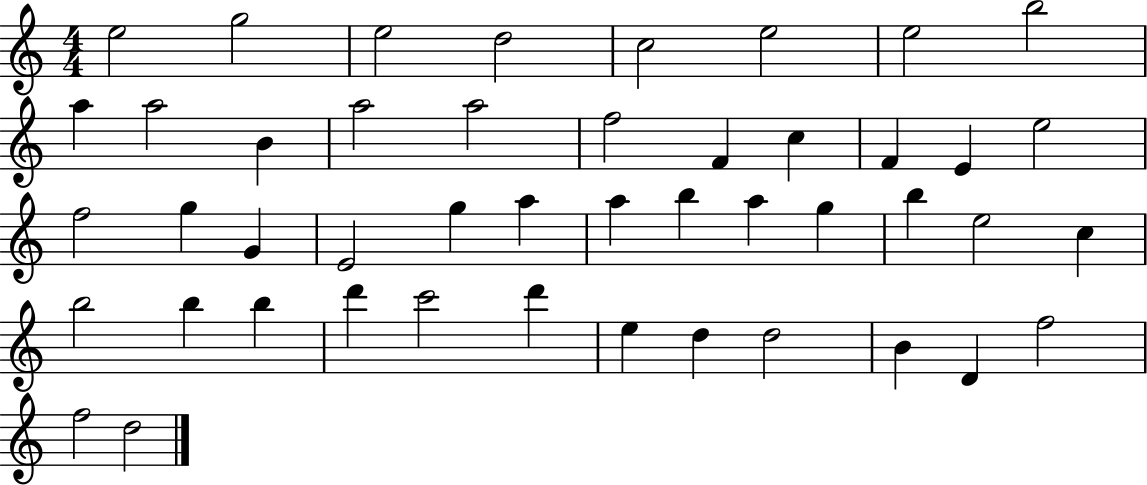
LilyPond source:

{
  \clef treble
  \numericTimeSignature
  \time 4/4
  \key c \major
  e''2 g''2 | e''2 d''2 | c''2 e''2 | e''2 b''2 | \break a''4 a''2 b'4 | a''2 a''2 | f''2 f'4 c''4 | f'4 e'4 e''2 | \break f''2 g''4 g'4 | e'2 g''4 a''4 | a''4 b''4 a''4 g''4 | b''4 e''2 c''4 | \break b''2 b''4 b''4 | d'''4 c'''2 d'''4 | e''4 d''4 d''2 | b'4 d'4 f''2 | \break f''2 d''2 | \bar "|."
}